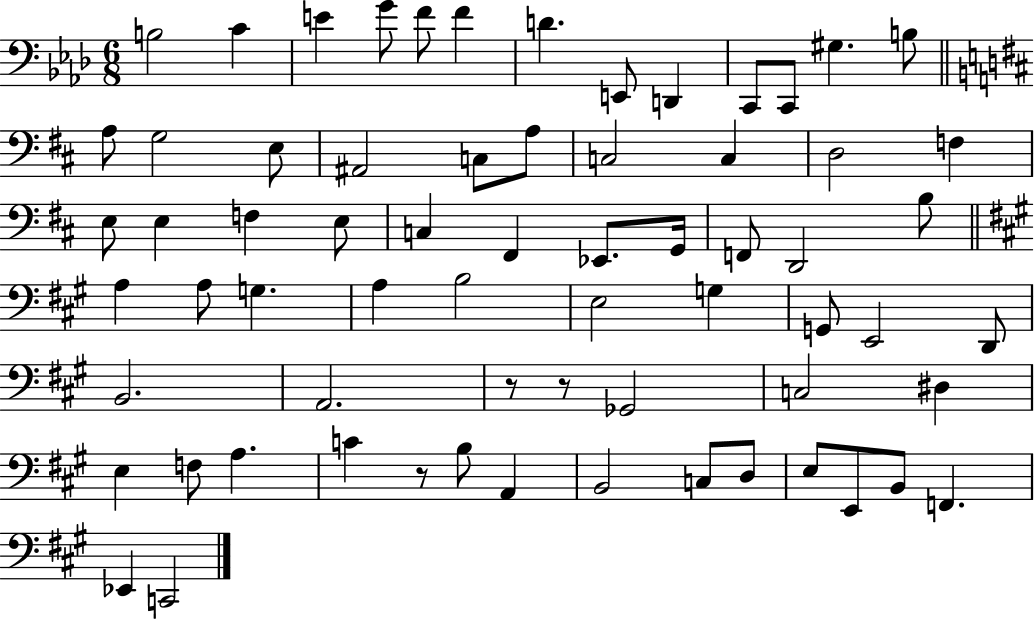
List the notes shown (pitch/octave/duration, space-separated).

B3/h C4/q E4/q G4/e F4/e F4/q D4/q. E2/e D2/q C2/e C2/e G#3/q. B3/e A3/e G3/h E3/e A#2/h C3/e A3/e C3/h C3/q D3/h F3/q E3/e E3/q F3/q E3/e C3/q F#2/q Eb2/e. G2/s F2/e D2/h B3/e A3/q A3/e G3/q. A3/q B3/h E3/h G3/q G2/e E2/h D2/e B2/h. A2/h. R/e R/e Gb2/h C3/h D#3/q E3/q F3/e A3/q. C4/q R/e B3/e A2/q B2/h C3/e D3/e E3/e E2/e B2/e F2/q. Eb2/q C2/h